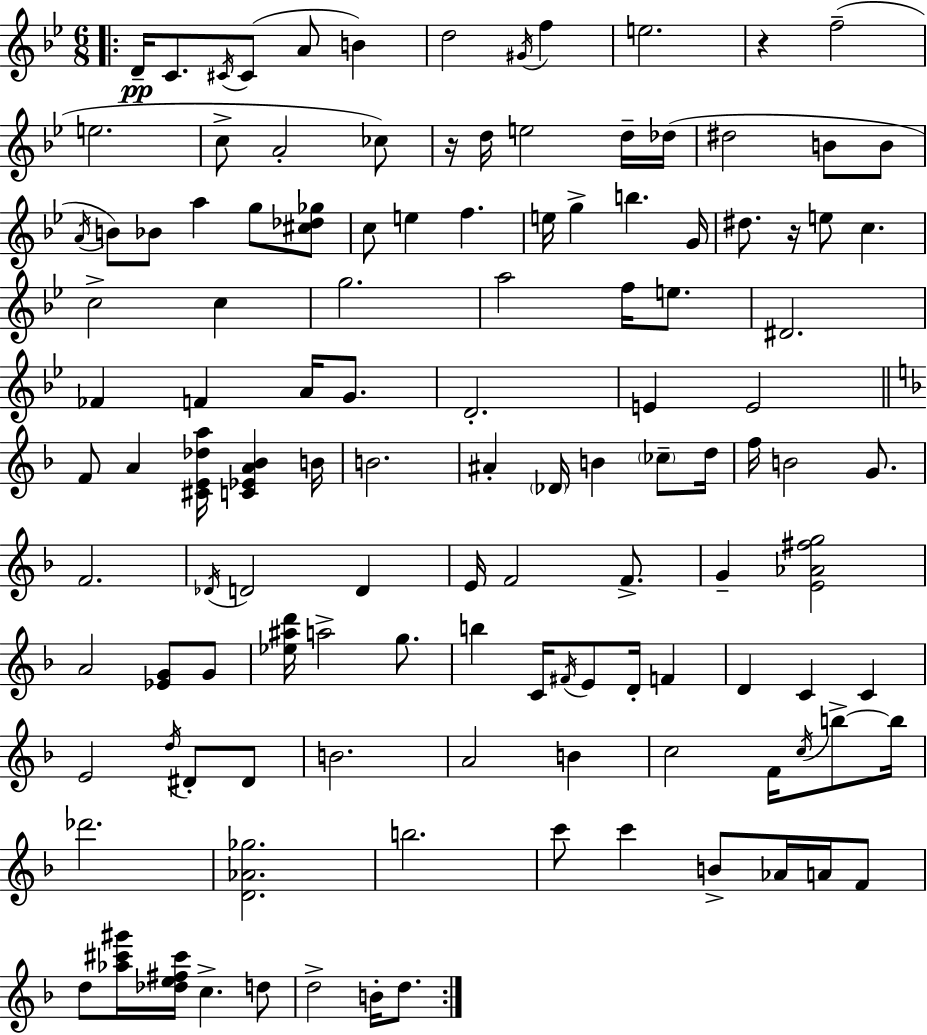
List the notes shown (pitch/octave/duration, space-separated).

D4/s C4/e. {C#4/s} C#4/e A4/e B4/q D5/h {G#4/s} F5/q E5/h. R/q F5/h E5/h. C5/e A4/h Cb5/e R/s D5/s E5/h D5/s Db5/s D#5/h B4/e B4/e {A4/s} B4/e Bb4/e A5/q G5/e [C#5,Db5,Gb5]/e C5/e E5/q F5/q. E5/s G5/q B5/q. G4/s D#5/e. R/s E5/e C5/q. C5/h C5/q G5/h. A5/h F5/s E5/e. D#4/h. Fb4/q F4/q A4/s G4/e. D4/h. E4/q E4/h F4/e A4/q [C#4,E4,Db5,A5]/s [C4,Eb4,A4,Bb4]/q B4/s B4/h. A#4/q Db4/s B4/q Cb5/e D5/s F5/s B4/h G4/e. F4/h. {Db4/s} D4/h D4/q E4/s F4/h F4/e. G4/q [E4,Ab4,F#5,G5]/h A4/h [Eb4,G4]/e G4/e [Eb5,A#5,D6]/s A5/h G5/e. B5/q C4/s {F#4/s} E4/e D4/s F4/q D4/q C4/q C4/q E4/h {D5/s} D#4/e D#4/e B4/h. A4/h B4/q C5/h F4/s {C5/s} B5/e B5/s Db6/h. [D4,Ab4,Gb5]/h. B5/h. C6/e C6/q B4/e Ab4/s A4/s F4/e D5/e [Ab5,C#6,G#6]/s [Db5,E5,F#5,C#6]/s C5/q. D5/e D5/h B4/s D5/e.